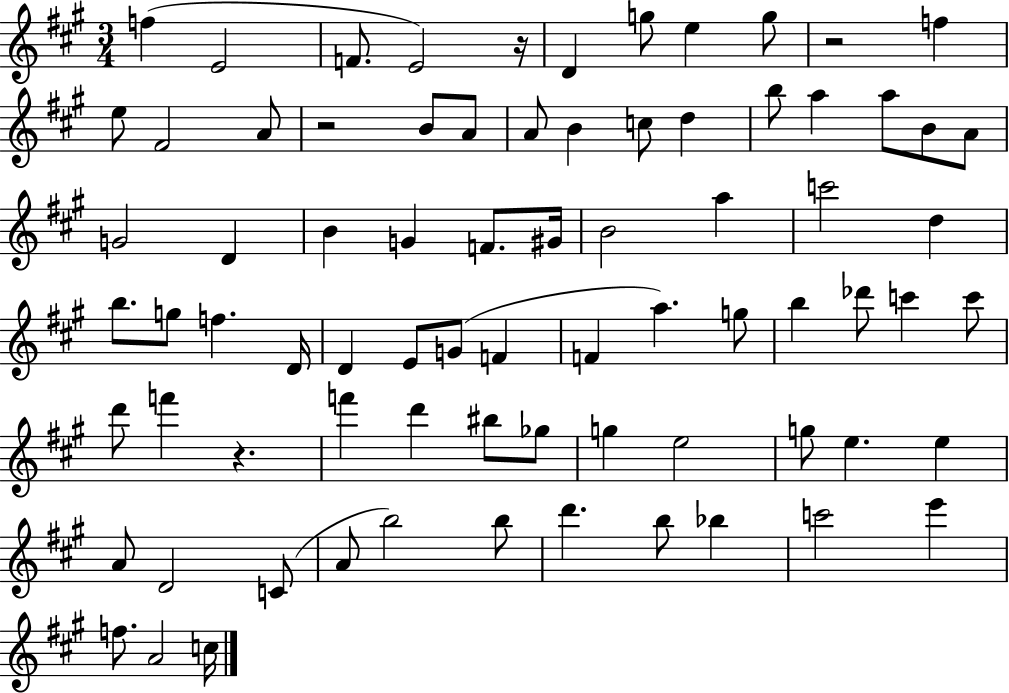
F5/q E4/h F4/e. E4/h R/s D4/q G5/e E5/q G5/e R/h F5/q E5/e F#4/h A4/e R/h B4/e A4/e A4/e B4/q C5/e D5/q B5/e A5/q A5/e B4/e A4/e G4/h D4/q B4/q G4/q F4/e. G#4/s B4/h A5/q C6/h D5/q B5/e. G5/e F5/q. D4/s D4/q E4/e G4/e F4/q F4/q A5/q. G5/e B5/q Db6/e C6/q C6/e D6/e F6/q R/q. F6/q D6/q B#5/e Gb5/e G5/q E5/h G5/e E5/q. E5/q A4/e D4/h C4/e A4/e B5/h B5/e D6/q. B5/e Bb5/q C6/h E6/q F5/e. A4/h C5/s